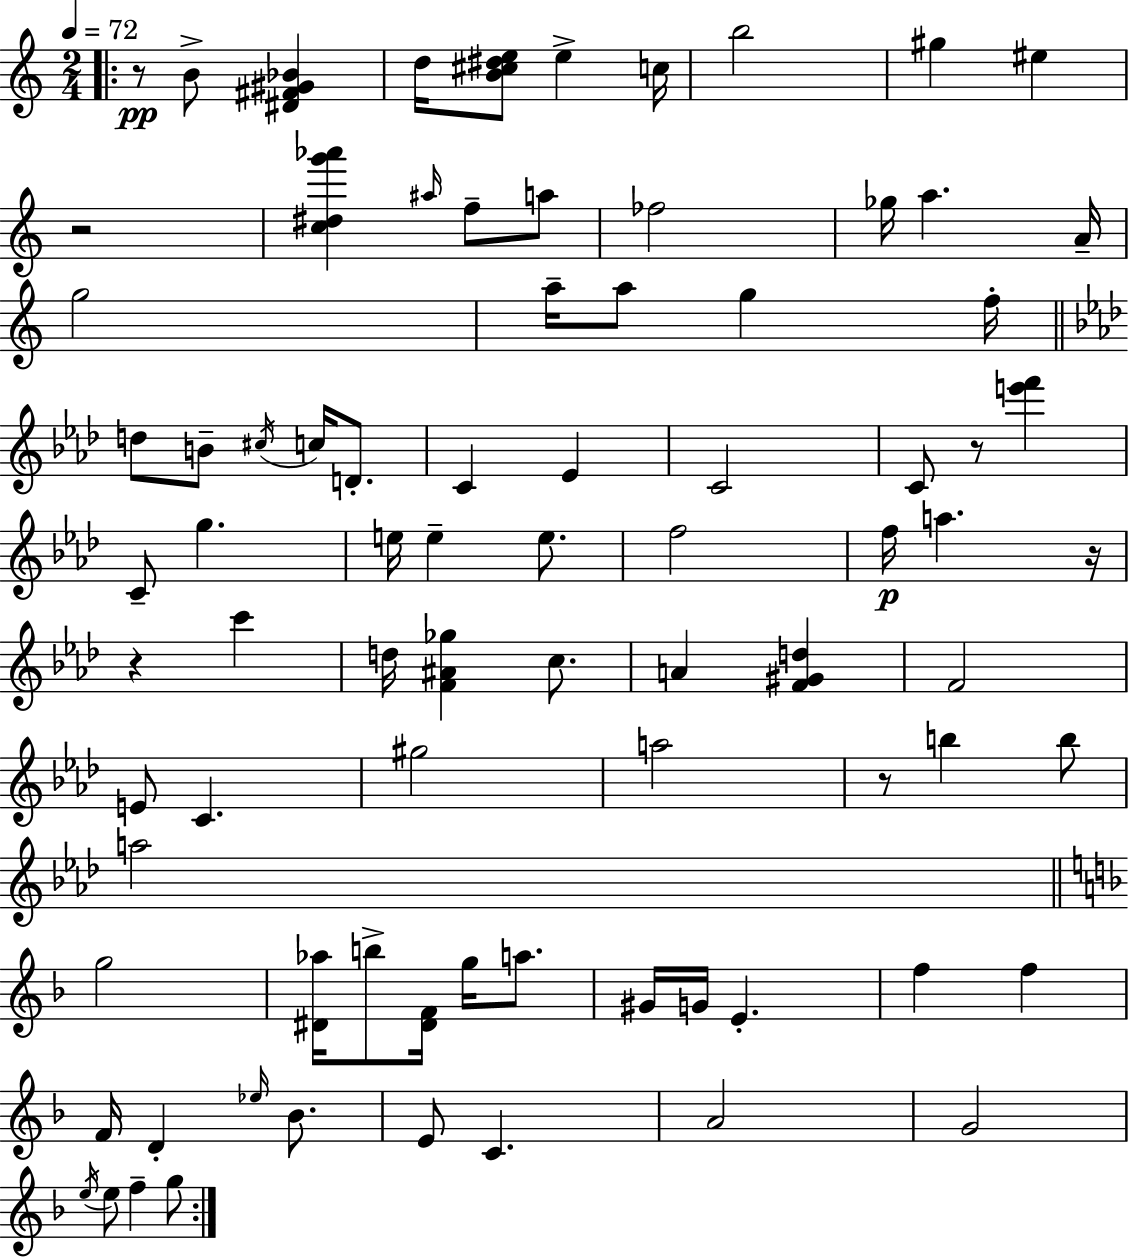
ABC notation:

X:1
T:
M:2/4
L:1/8
Q:1/4=72
K:C
|: !pp!z !accent!B [^D^F^G_B]2 | d/2 [B^c^de] !accent!e2 =c/2 | b4 | ^g2 ^e2 |
z4 | [c^dg'_a']2 {^a/2} !tenuto!f =a | _f4 | _g/2 a3 !tenuto!A/2 |
g4 | !tenuto!a/2 a g2 .f/2 ||
K:Ab
=d !tenuto!=B {/^c/2} =c/2 .=D3/2 | C2 E2 | C4 | C z [=e'f']2 |
!tenuto!C g3 | =e/2 !tenuto!=e2 =e3/2 | f4 | !p!f/2 =a3 z/2 |
z2 c'2 | =d/2 [F^A_g]2 c3/2 | =A2 [F^G=d]2 | F4 |
=E C3 | ^g4 | =a4 | z =b2 =b |
=a4 ||
K:Dm
g4 | [^D_a]/2 !accent!=b [^DF]/2 g/2 =a3/2 | ^G/2 =G/2 .E3 | f2 f2 |
F/2 .D2 {_e/2} B3/2 | E C3 | A4 | G4 |
{/e/2} e !tenuto!f2 g :|